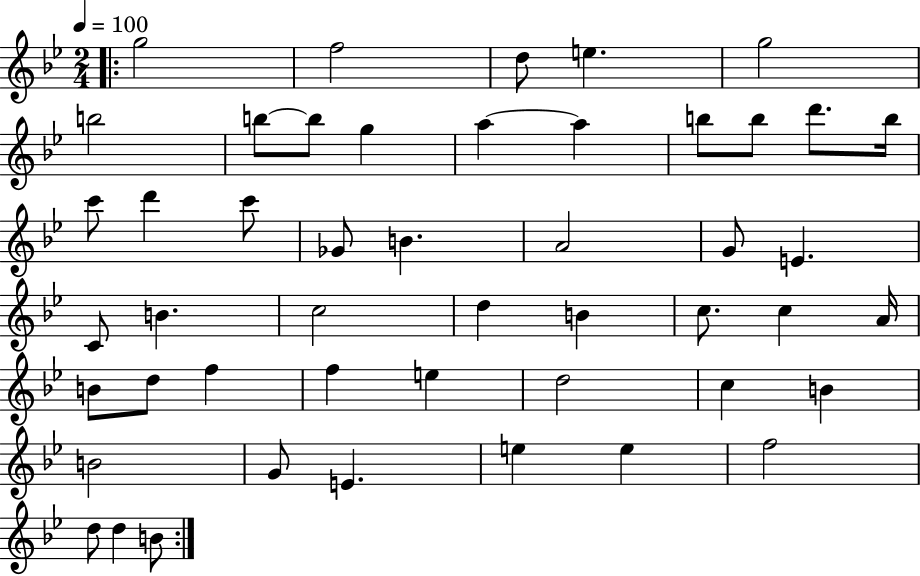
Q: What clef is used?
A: treble